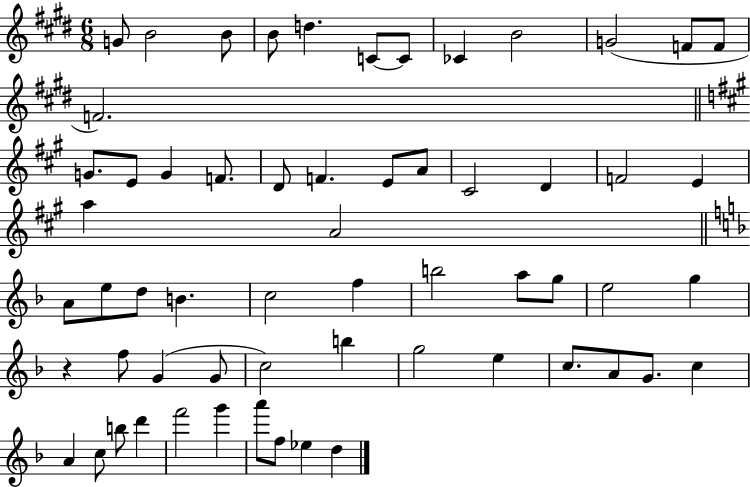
X:1
T:
M:6/8
L:1/8
K:E
=G B4 B | B =d3 =C- =C | _C2 B4 | (=G4 =F =F |
=F6) ||
K:A
=G3/2 E =G2 =F3/2 | D =F3 E A | C4 D2 | =F4 E2 |
a2 A4 ||
K:F
A e d =B3 | c4 f2 | =b4 a g | e4 g2 |
z2 f (G2 G | c4) =b2 | g4 e2 | c3/2 A G3/2 c2 |
A2 c =b d'2 | f'4 g'2 | a' f _e2 d2 |]